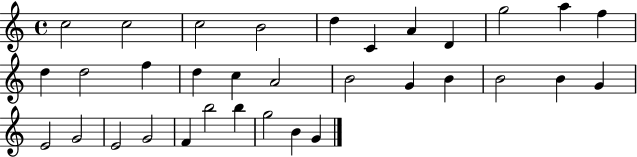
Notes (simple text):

C5/h C5/h C5/h B4/h D5/q C4/q A4/q D4/q G5/h A5/q F5/q D5/q D5/h F5/q D5/q C5/q A4/h B4/h G4/q B4/q B4/h B4/q G4/q E4/h G4/h E4/h G4/h F4/q B5/h B5/q G5/h B4/q G4/q